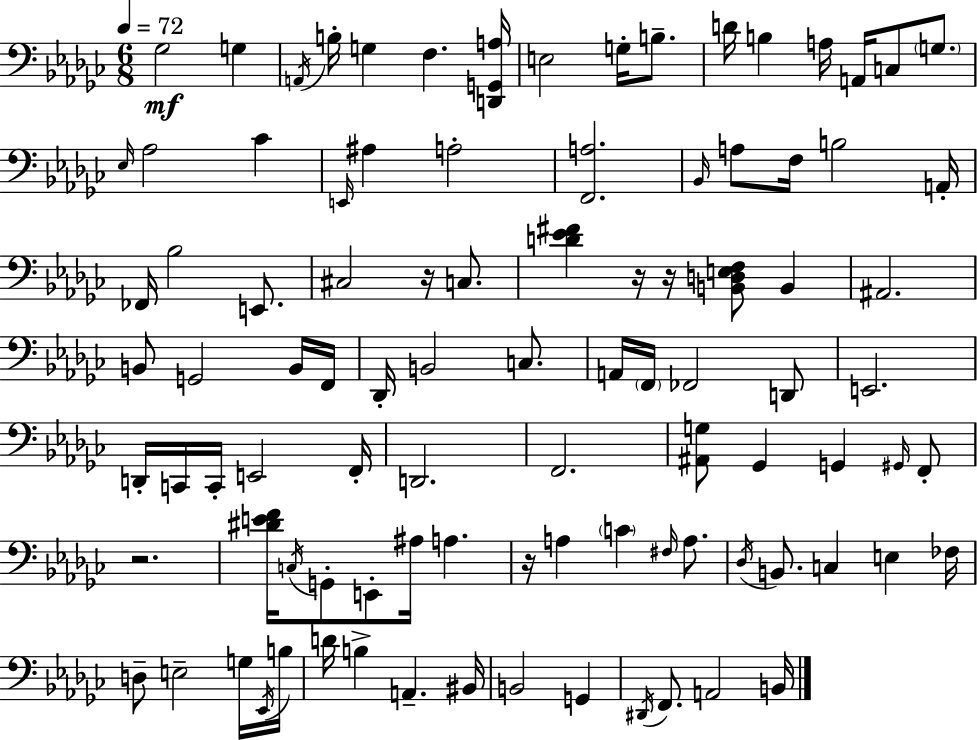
{
  \clef bass
  \numericTimeSignature
  \time 6/8
  \key ees \minor
  \tempo 4 = 72
  ges2\mf g4 | \acciaccatura { a,16 } b16-. g4 f4. <d, g, a>16 | e2 g16-. b8.-- | d'16 b4 a16 a,16 c8 \parenthesize g8. | \break \grace { ees16 } aes2 ces'4 | \grace { e,16 } ais4 a2-. | <f, a>2. | \grace { bes,16 } a8 f16 b2 a,16-. | \break fes,16 bes2 e,8. | cis2 r16 c8. | <d' ees' fis'>4 r16 r16 <b, d e f>8 b,4 | ais,2. | \break b,8 g,2 b,16 f,16 | des,16-. b,2 c8. | a,16 \parenthesize f,16 fes,2 d,8 | e,2. | \break d,16-. c,16 c,16-. e,2 f,16-. | d,2. | f,2. | <ais, g>8 ges,4 g,4 \grace { gis,16 } f,8-. | \break r2. | <dis' e' f'>16 \acciaccatura { c16 } g,8-. e,8-. ais16 a4. | r16 a4 \parenthesize c'4 \grace { fis16 } a8. | \acciaccatura { des16 } b,8. c4 e4 fes16 | \break d8-- e2-- g16 \acciaccatura { ees,16 } b16 | d'16 b4-> a,4.-- bis,16 | b,2 g,4 | \acciaccatura { dis,16 } f,8. a,2 b,16 | \break \bar "|."
}